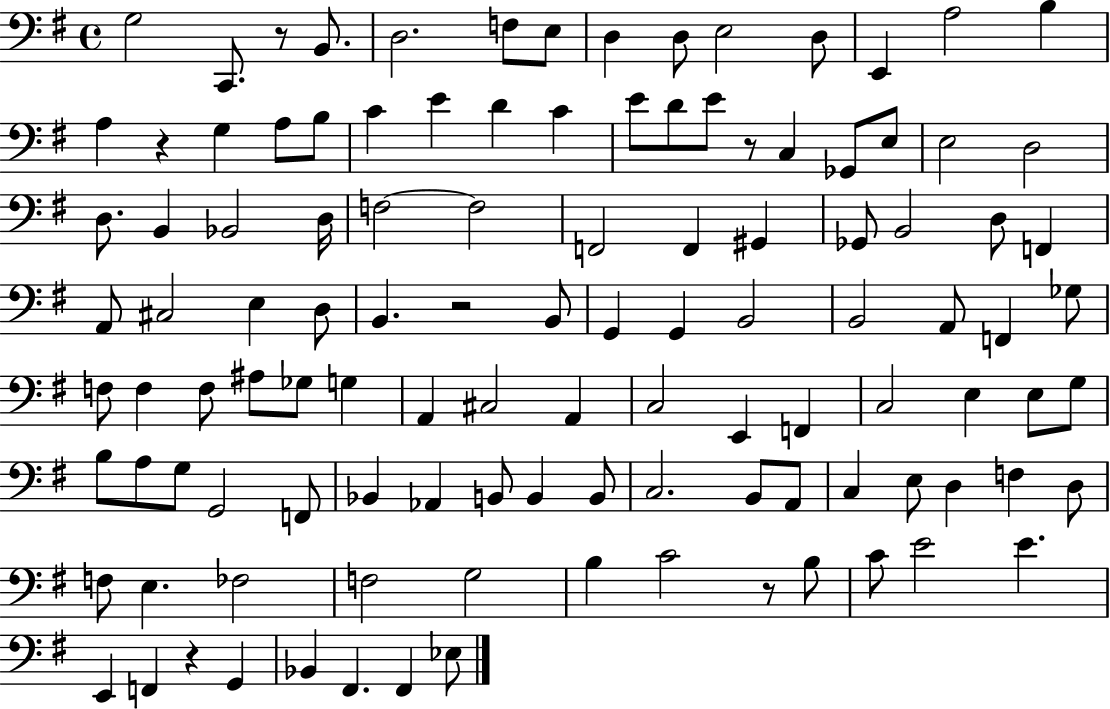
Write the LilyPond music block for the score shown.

{
  \clef bass
  \time 4/4
  \defaultTimeSignature
  \key g \major
  g2 c,8. r8 b,8. | d2. f8 e8 | d4 d8 e2 d8 | e,4 a2 b4 | \break a4 r4 g4 a8 b8 | c'4 e'4 d'4 c'4 | e'8 d'8 e'8 r8 c4 ges,8 e8 | e2 d2 | \break d8. b,4 bes,2 d16 | f2~ f2 | f,2 f,4 gis,4 | ges,8 b,2 d8 f,4 | \break a,8 cis2 e4 d8 | b,4. r2 b,8 | g,4 g,4 b,2 | b,2 a,8 f,4 ges8 | \break f8 f4 f8 ais8 ges8 g4 | a,4 cis2 a,4 | c2 e,4 f,4 | c2 e4 e8 g8 | \break b8 a8 g8 g,2 f,8 | bes,4 aes,4 b,8 b,4 b,8 | c2. b,8 a,8 | c4 e8 d4 f4 d8 | \break f8 e4. fes2 | f2 g2 | b4 c'2 r8 b8 | c'8 e'2 e'4. | \break e,4 f,4 r4 g,4 | bes,4 fis,4. fis,4 ees8 | \bar "|."
}